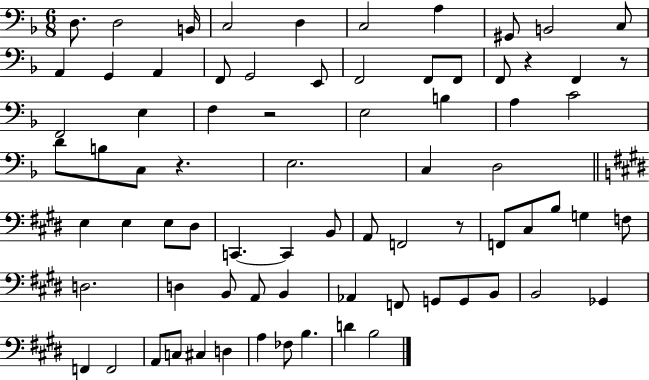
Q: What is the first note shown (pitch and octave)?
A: D3